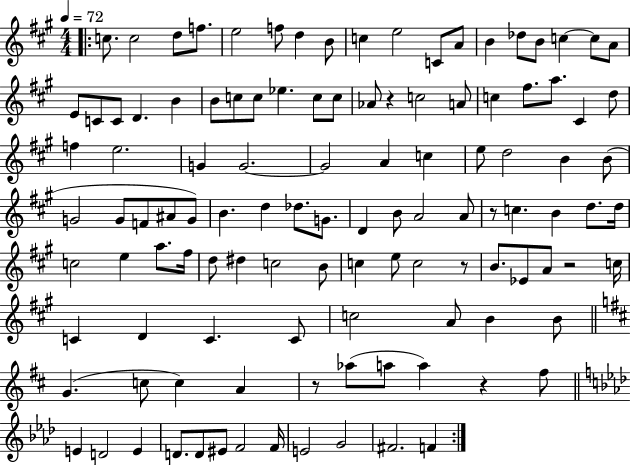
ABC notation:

X:1
T:
M:4/4
L:1/8
Q:1/4=72
K:A
|: =c3/2 =c4 d =f3/2 | e4 =f d2 B | =c2 e4 =C A | B2 _d B =c2- =c A |
E =C =C D3 B2 | B =c =c _e3 =c =c | _A z2 =c4 =A | =c2 f3/2 a3/2 ^C2 d |
=f2 e6 | =G2 =G6- | =G4 A2 =c2 | e d4 B2 (B |
=G4 =G =F ^A =G) | B3 d2 _d3/2 =G3/2 | D2 B A4 A | z =c3 B2 d3/2 d/2 |
=c4 e2 a3/2 f/2 | d ^d2 =c4 B | =c2 e =c4 z | B3/2 _E A z4 =c/2 |
=C2 D2 =C3 =C | =c4 A B2 B ||
K:D
(G3 =c =c2) A2 | z (_a =a =a2) z2 f ||
K:Ab
=E2 =D4 =E2 | =D3/2 =D ^E F4 F/2 | =E4 G4 | ^F6 =F2 :|